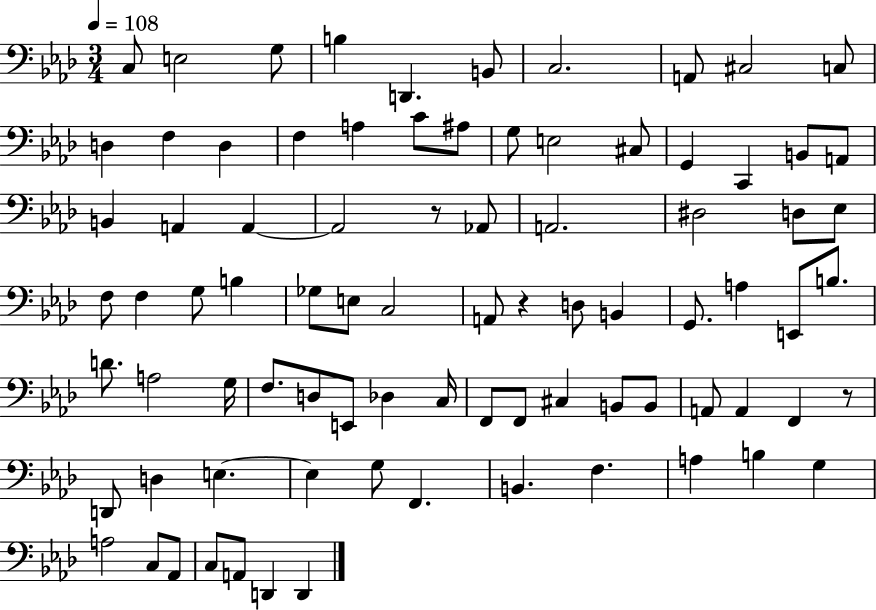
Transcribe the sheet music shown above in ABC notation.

X:1
T:
M:3/4
L:1/8
Q:1/4=108
K:Ab clef=bass
C, =E,4 G, | =B,2 =D,,3 =B,, | C,6 | =A,, ^C,4 =C, |
=D,2 F,2 =D,2 | F,2 =A,2 C ^A, | G, =E,4 ^C, | G,,2 C,,2 =B,, =A,, |
=B,,2 =A,,2 =A,,2- | =A,,4 z _A,, | =A,,6 | ^D,4 =D, E, |
F, F,2 G, =B,2 | _G, =E, C,4 | =A,, z2 =D, =B,,2 | G,,3/2 =A,2 =E,, =B,3/2 |
=D3/2 =A,4 G,/2 | F,3/2 =D, =E,, _D,2 C,/2 | F,, F,, ^C,2 =B,, =B,, | =A,, =A,,2 F,,2 z |
=D,, =D,2 =E,3- | =E,2 G, F,,3 | =B,,3 F,3 | =A,2 =B,2 G,2 |
=A,4 C, _A,, | C, =A,, =D,,2 =D,,2 |]